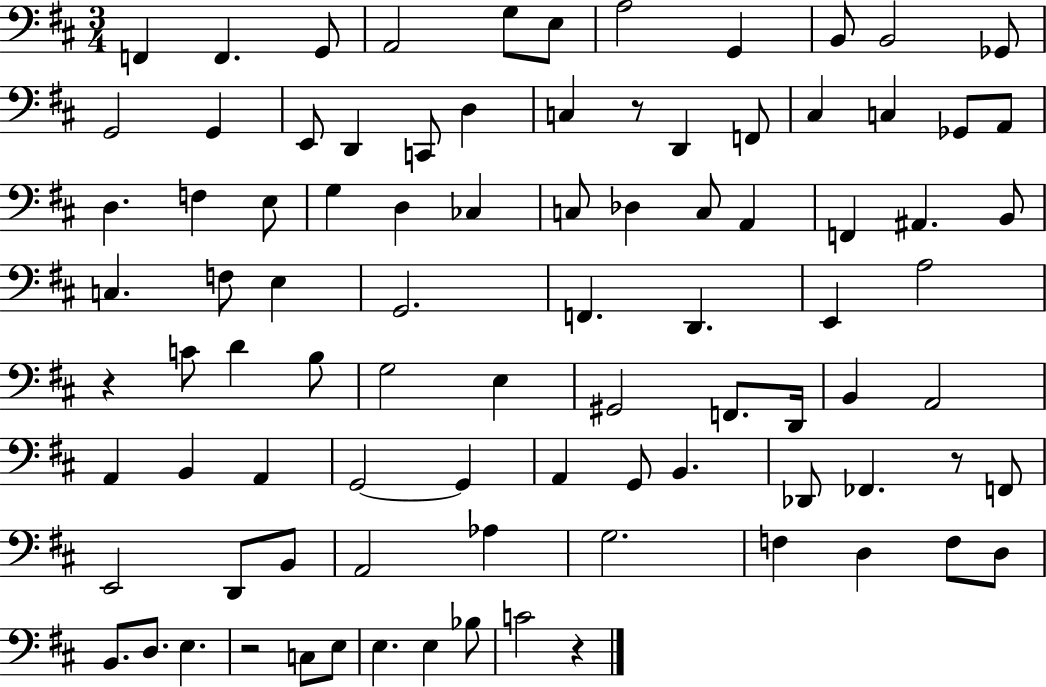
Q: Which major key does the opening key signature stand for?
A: D major